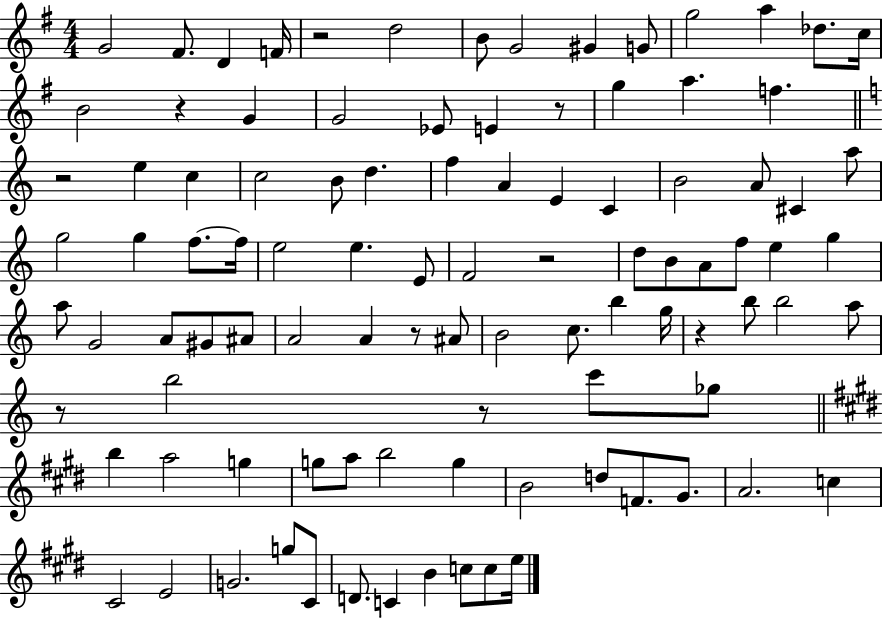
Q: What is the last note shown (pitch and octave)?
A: E5